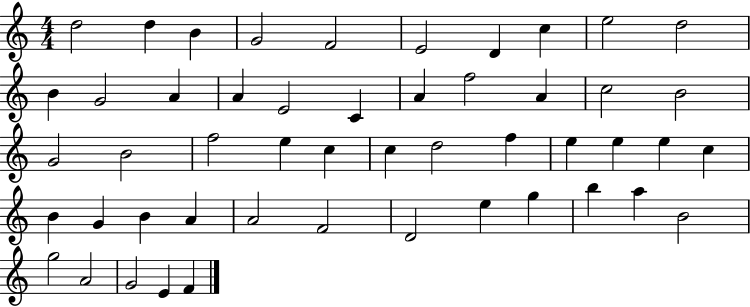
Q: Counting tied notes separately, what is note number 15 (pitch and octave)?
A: E4